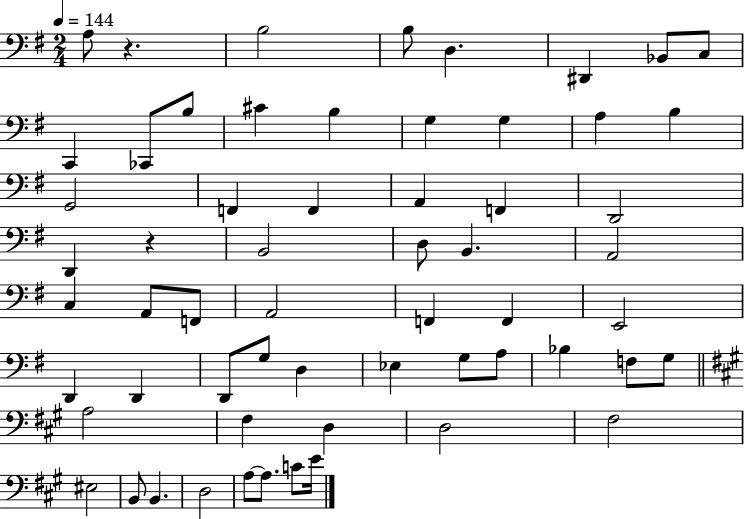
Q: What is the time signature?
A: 2/4